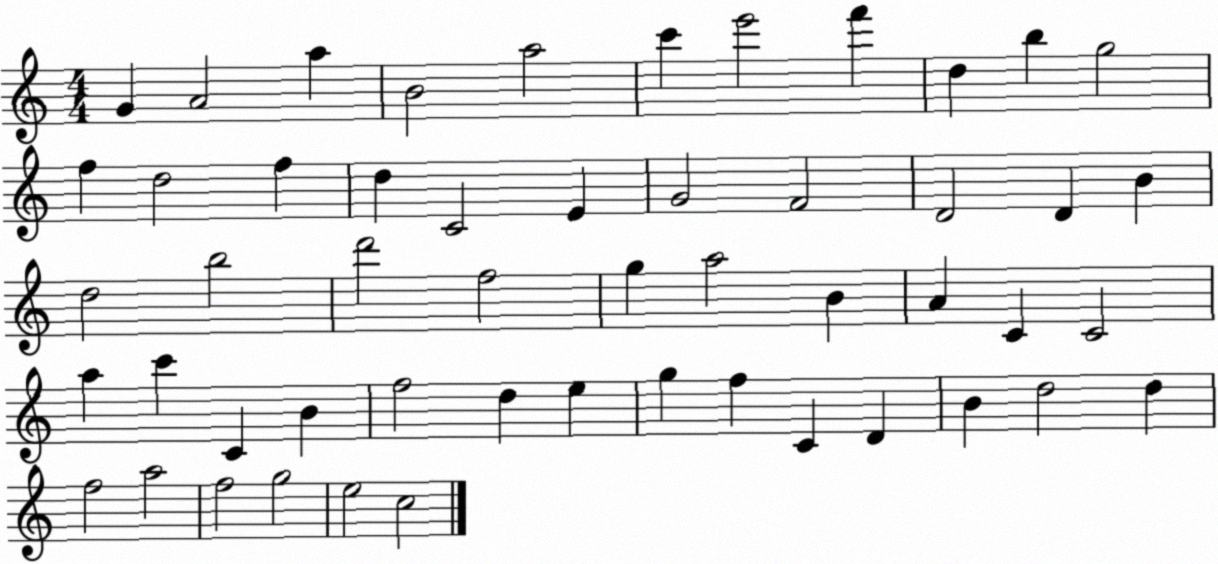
X:1
T:
M:4/4
L:1/8
K:C
G2 A4 a2 | B4 a4 | c'2 e'4 f'2 | d2 b2 g4 |
f2 d4 f2 | d2 C4 E2 | G4 F4 | D4 D2 B2 |
d4 b4 | d'4 f4 | g2 a4 B2 | A2 C2 C4 |
a2 c'2 C2 B2 | f4 d2 e2 | g2 f2 C2 D2 | B2 d4 d2 |
f4 a4 | f4 g4 | e4 c4 |]